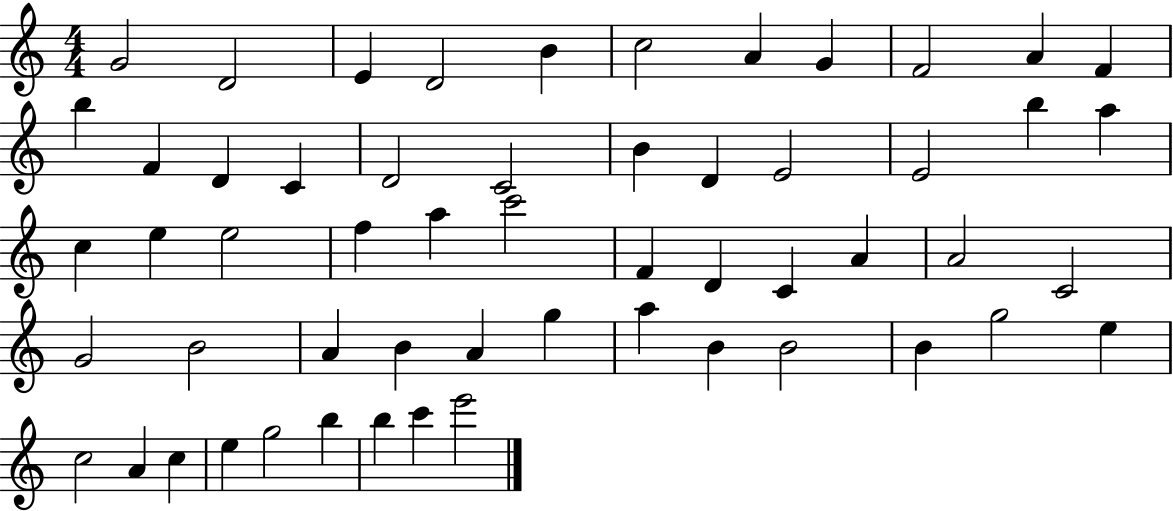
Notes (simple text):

G4/h D4/h E4/q D4/h B4/q C5/h A4/q G4/q F4/h A4/q F4/q B5/q F4/q D4/q C4/q D4/h C4/h B4/q D4/q E4/h E4/h B5/q A5/q C5/q E5/q E5/h F5/q A5/q C6/h F4/q D4/q C4/q A4/q A4/h C4/h G4/h B4/h A4/q B4/q A4/q G5/q A5/q B4/q B4/h B4/q G5/h E5/q C5/h A4/q C5/q E5/q G5/h B5/q B5/q C6/q E6/h